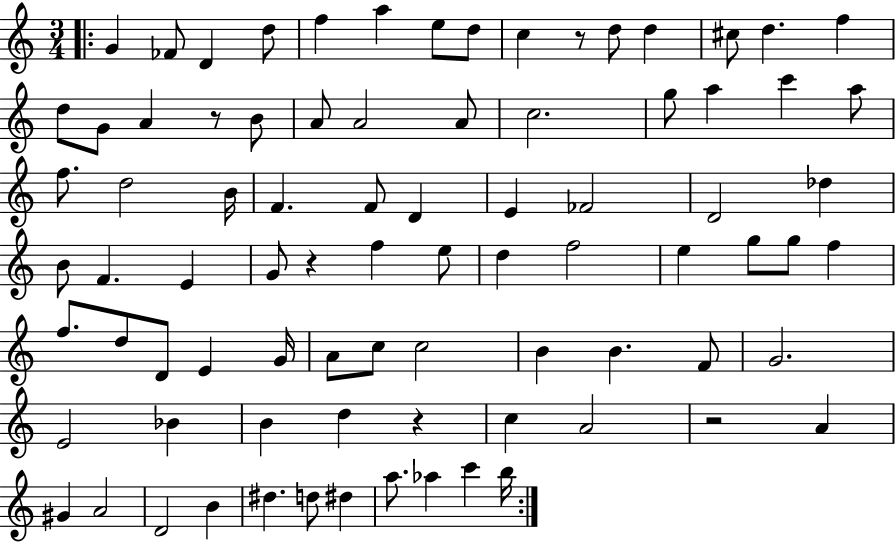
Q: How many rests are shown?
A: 5